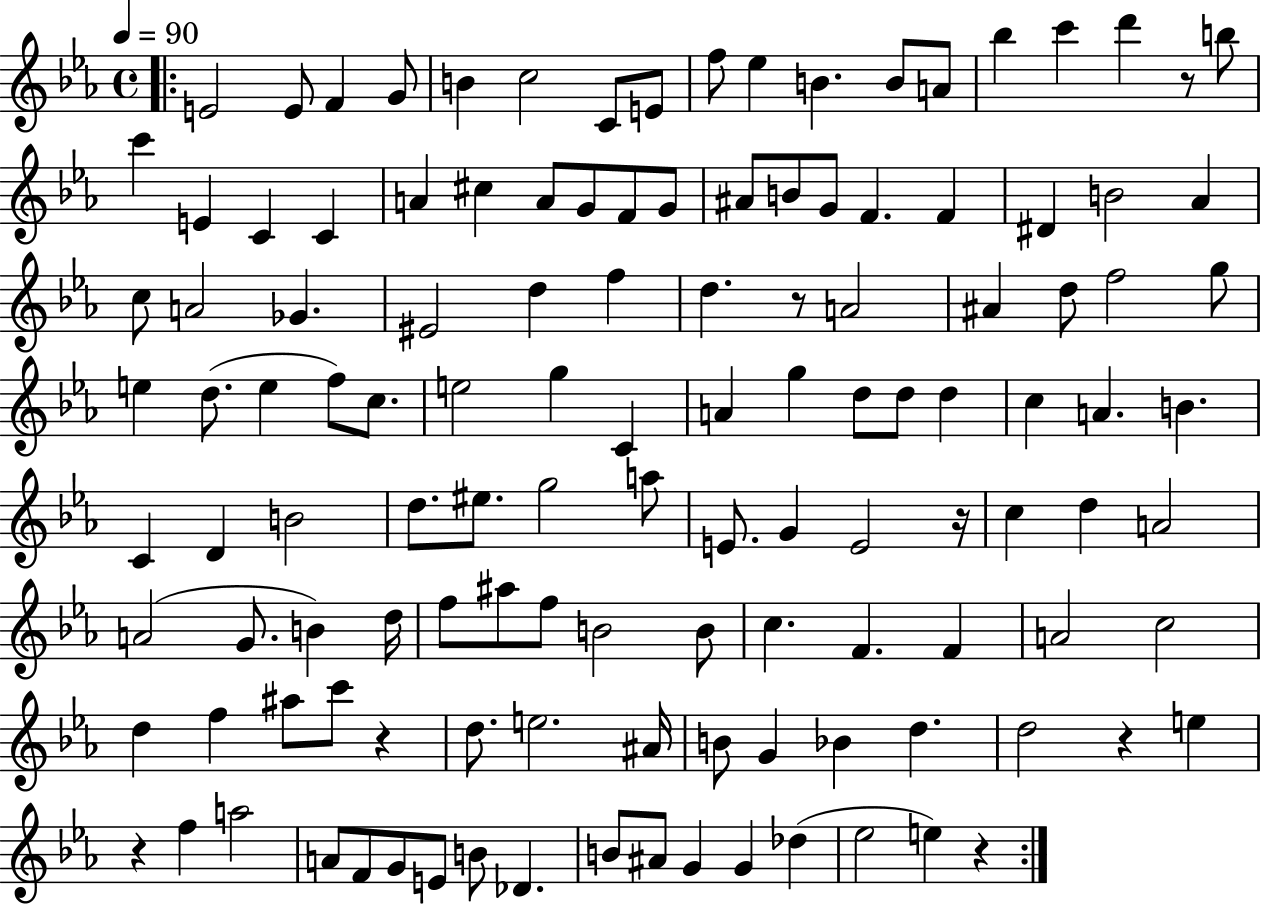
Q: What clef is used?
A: treble